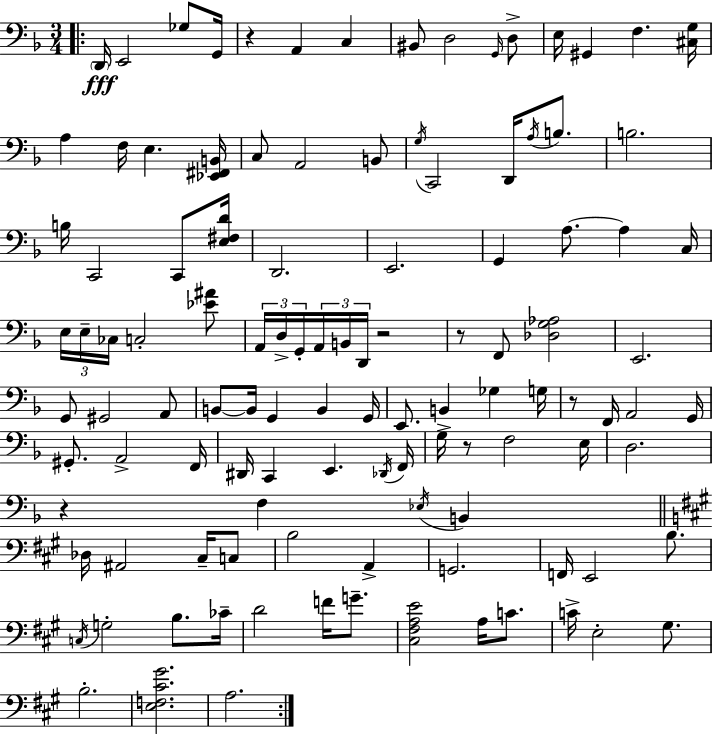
{
  \clef bass
  \numericTimeSignature
  \time 3/4
  \key f \major
  \repeat volta 2 { \bar ".|:" \parenthesize d,16\fff e,2 ges8 g,16 | r4 a,4 c4 | bis,8 d2 \grace { g,16 } d8-> | e16 gis,4 f4. <cis g>16 | \break a4 f16 e4. <ees, fis, b,>16 | c8 a,2 b,8 | \acciaccatura { g16 } c,2 d,16 \acciaccatura { a16 } b8. | b2. | \break b16 c,2 c,8 <e fis d'>16 | d,2. | e,2. | g,4 a8.~ a4 c16 | \break \tuplet 3/2 { e16 e16-- ces16 } c2-. <ees' ais'>8 | \tuplet 3/2 { a,16 d16-> g,16-. } \tuplet 3/2 { a,16 b,16 d,16 } r2 | r8 f,8 <des g aes>2 | e,2. | \break g,8 gis,2 a,8 | b,8~ b,16 g,4 b,4 g,16 | e,8. b,4-> ges4 g16 | r8 f,16 a,2 g,16 | \break gis,8.-. a,2-> f,16 | dis,16 c,4 e,4. \acciaccatura { des,16 } f,16 | g16 r8 f2 e16 | d2. | \break r4 f4 \acciaccatura { ees16 } b,4 | \bar "||" \break \key a \major des16 ais,2 cis16-- c8 | b2 a,4-> | g,2. | f,16 e,2 b8. | \break \acciaccatura { c16 } g2-. b8. ces'16-- | d'2 f'16 g'8.-- | <cis fis a e'>2 a16 c'8. | c'16-> e2-. gis8. | \break b2.-. | <e f cis' gis'>2. | a2. | }
}